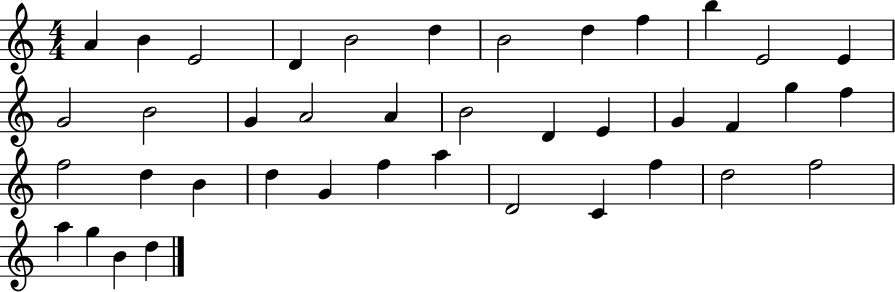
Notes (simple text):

A4/q B4/q E4/h D4/q B4/h D5/q B4/h D5/q F5/q B5/q E4/h E4/q G4/h B4/h G4/q A4/h A4/q B4/h D4/q E4/q G4/q F4/q G5/q F5/q F5/h D5/q B4/q D5/q G4/q F5/q A5/q D4/h C4/q F5/q D5/h F5/h A5/q G5/q B4/q D5/q